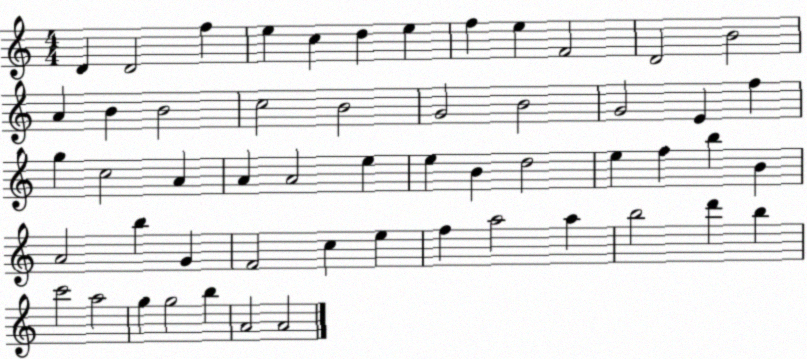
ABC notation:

X:1
T:
M:4/4
L:1/8
K:C
D2 D4 f2 | e2 c2 d2 e2 | f2 e2 F4 | D4 B4 |
A2 B2 B4 | c4 B4 | G4 B4 | G4 E2 f2 |
g2 c4 A2 | A2 A4 e2 | e2 B2 d4 | e2 f2 b2 B2 |
A4 b2 G2 | F4 c2 e2 | f2 a4 a2 | b4 d'2 b2 |
c'4 a4 | g2 g4 b2 | A4 A4 |]